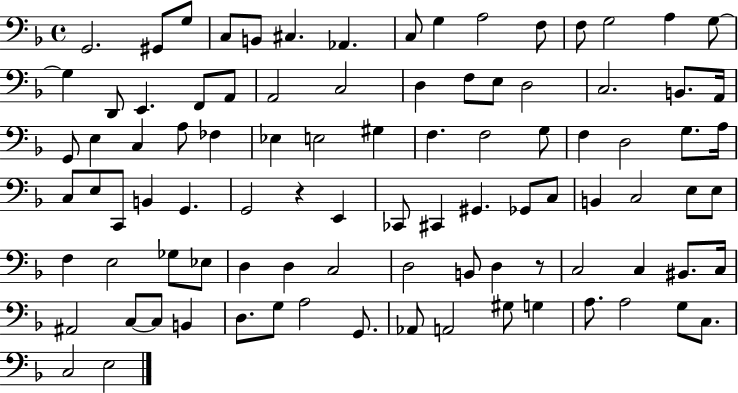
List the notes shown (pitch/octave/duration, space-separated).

G2/h. G#2/e G3/e C3/e B2/e C#3/q. Ab2/q. C3/e G3/q A3/h F3/e F3/e G3/h A3/q G3/e G3/q D2/e E2/q. F2/e A2/e A2/h C3/h D3/q F3/e E3/e D3/h C3/h. B2/e. A2/s G2/e E3/q C3/q A3/e Fb3/q Eb3/q E3/h G#3/q F3/q. F3/h G3/e F3/q D3/h G3/e. A3/s C3/e E3/e C2/e B2/q G2/q. G2/h R/q E2/q Cb2/e C#2/q G#2/q. Gb2/e C3/e B2/q C3/h E3/e E3/e F3/q E3/h Gb3/e Eb3/e D3/q D3/q C3/h D3/h B2/e D3/q R/e C3/h C3/q B#2/e. C3/s A#2/h C3/e C3/e B2/q D3/e. G3/e A3/h G2/e. Ab2/e A2/h G#3/e G3/q A3/e. A3/h G3/e C3/e. C3/h E3/h